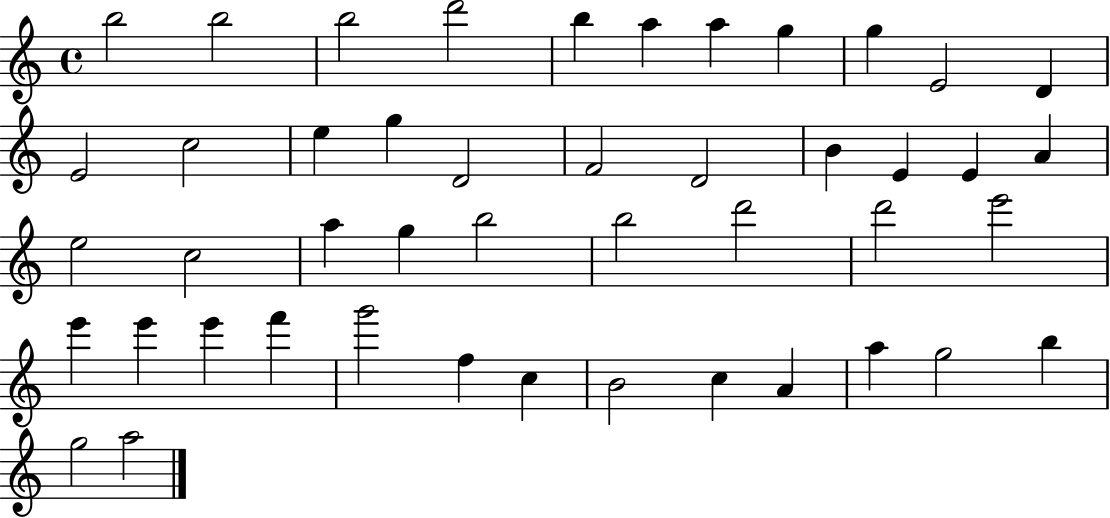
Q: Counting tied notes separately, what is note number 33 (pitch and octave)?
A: E6